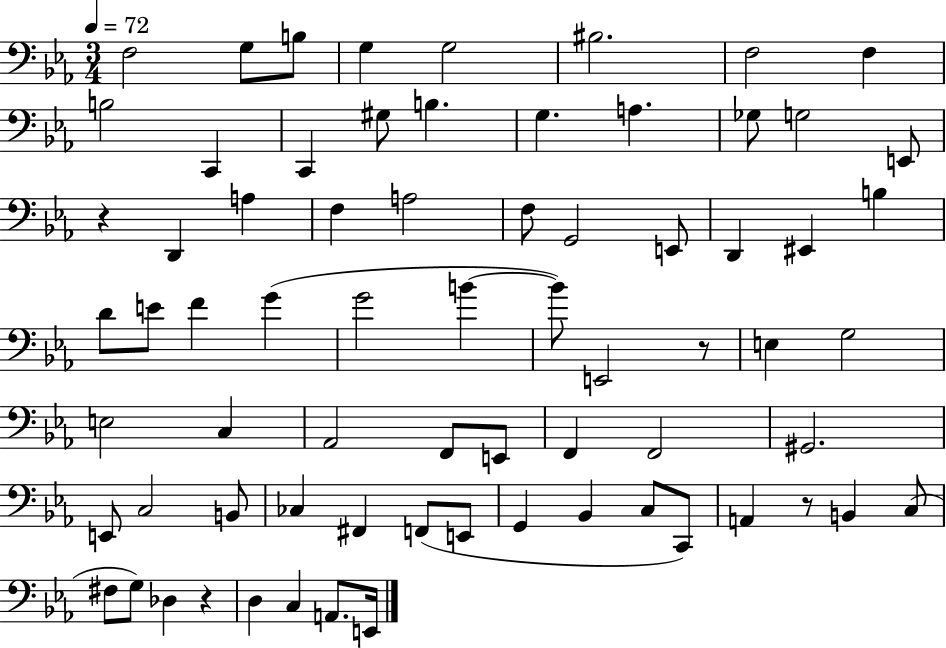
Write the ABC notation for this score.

X:1
T:
M:3/4
L:1/8
Q:1/4=72
K:Eb clef=bass
F,4 G, =B, | G,2 G,4 | ^B,6 | F,4 F,2 |
=B,4 C,,2 | C,,2 ^G, =B,3 | G,3 =A,3 | _G, =G,4 =E,, |
z2 D,,2 =A,2 | F,2 =A,4 | F, G,,4 =E,, | D,,2 ^E,,2 =B,2 |
D =E F2 (G2 | G4 =B2- | =B) =E,,4 z | =E,2 G,4 |
=E,4 C,2 | A,,4 F,, =E,, | F,,2 F,,4 | ^G,,6 |
=E,, C,4 =B,, | _C,2 ^F,,2 (=F,, =E,, | G,,2 B,,2 C, C,,) | =A,,2 z =B,,2 (C, |
^F, G,) _D,2 z2 | D,2 C,2 =A,,3/2 =E,,/2 |]